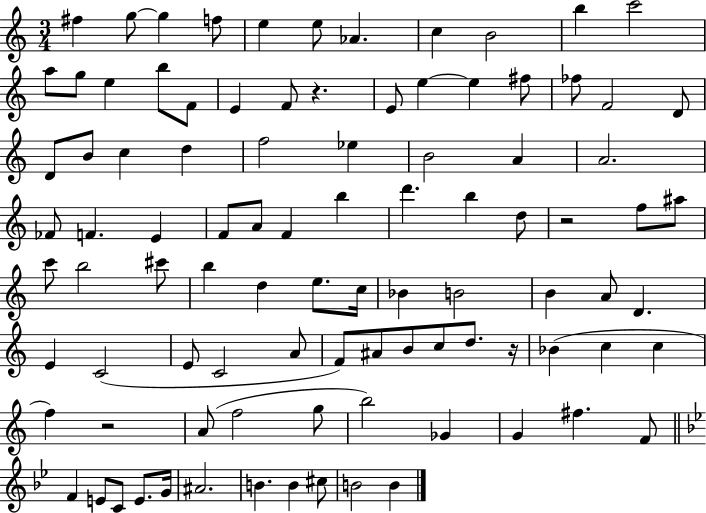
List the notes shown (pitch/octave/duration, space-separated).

F#5/q G5/e G5/q F5/e E5/q E5/e Ab4/q. C5/q B4/h B5/q C6/h A5/e G5/e E5/q B5/e F4/e E4/q F4/e R/q. E4/e E5/q E5/q F#5/e Fb5/e F4/h D4/e D4/e B4/e C5/q D5/q F5/h Eb5/q B4/h A4/q A4/h. Fb4/e F4/q. E4/q F4/e A4/e F4/q B5/q D6/q. B5/q D5/e R/h F5/e A#5/e C6/e B5/h C#6/e B5/q D5/q E5/e. C5/s Bb4/q B4/h B4/q A4/e D4/q. E4/q C4/h E4/e C4/h A4/e F4/e A#4/e B4/e C5/e D5/e. R/s Bb4/q C5/q C5/q F5/q R/h A4/e F5/h G5/e B5/h Gb4/q G4/q F#5/q. F4/e F4/q E4/e C4/e E4/e. G4/s A#4/h. B4/q. B4/q C#5/e B4/h B4/q